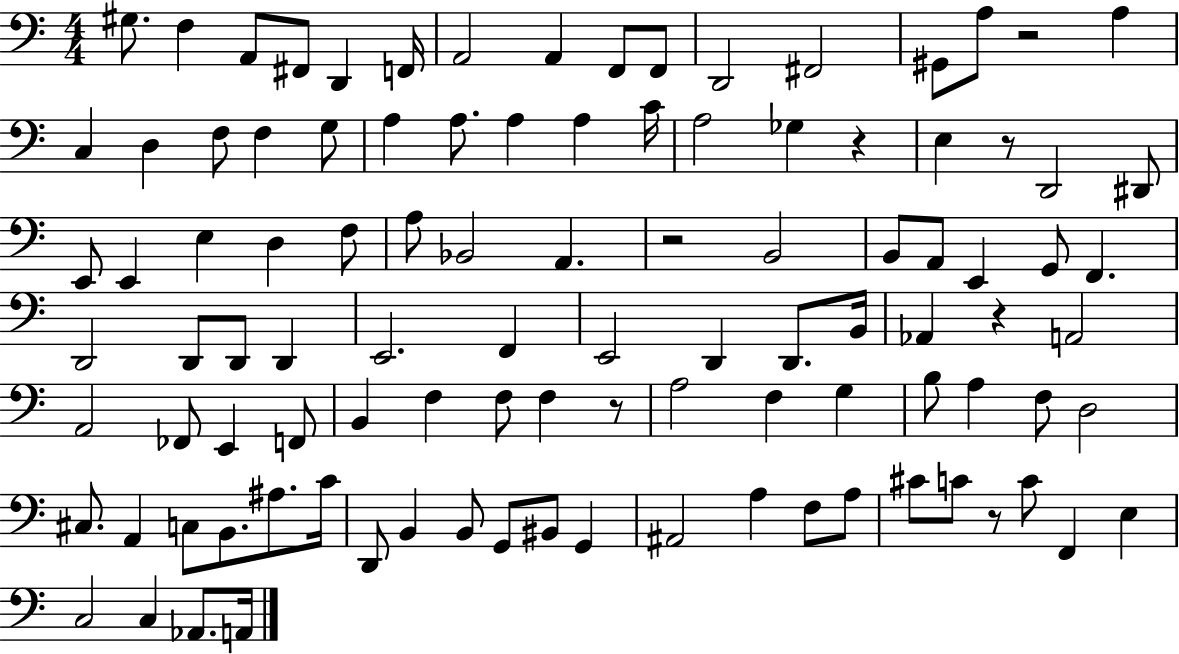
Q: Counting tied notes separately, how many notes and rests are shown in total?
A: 103